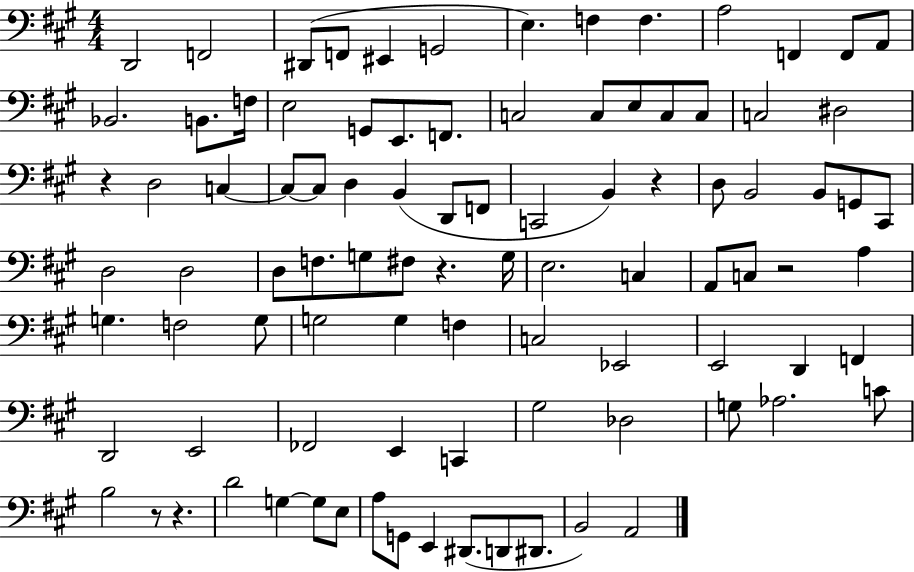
{
  \clef bass
  \numericTimeSignature
  \time 4/4
  \key a \major
  d,2 f,2 | dis,8( f,8 eis,4 g,2 | e4.) f4 f4. | a2 f,4 f,8 a,8 | \break bes,2. b,8. f16 | e2 g,8 e,8. f,8. | c2 c8 e8 c8 c8 | c2 dis2 | \break r4 d2 c4~ | c8~ c8 d4 b,4( d,8 f,8 | c,2 b,4) r4 | d8 b,2 b,8 g,8 cis,8 | \break d2 d2 | d8 f8. g8 fis8 r4. g16 | e2. c4 | a,8 c8 r2 a4 | \break g4. f2 g8 | g2 g4 f4 | c2 ees,2 | e,2 d,4 f,4 | \break d,2 e,2 | fes,2 e,4 c,4 | gis2 des2 | g8 aes2. c'8 | \break b2 r8 r4. | d'2 g4~ g8 e8 | a8 g,8 e,4 dis,8.( d,8 dis,8. | b,2) a,2 | \break \bar "|."
}